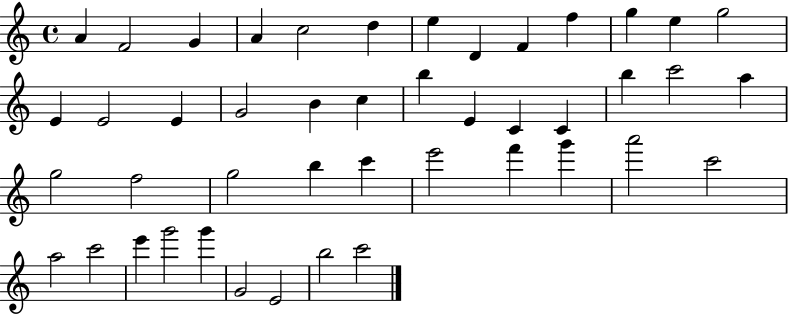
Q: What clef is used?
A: treble